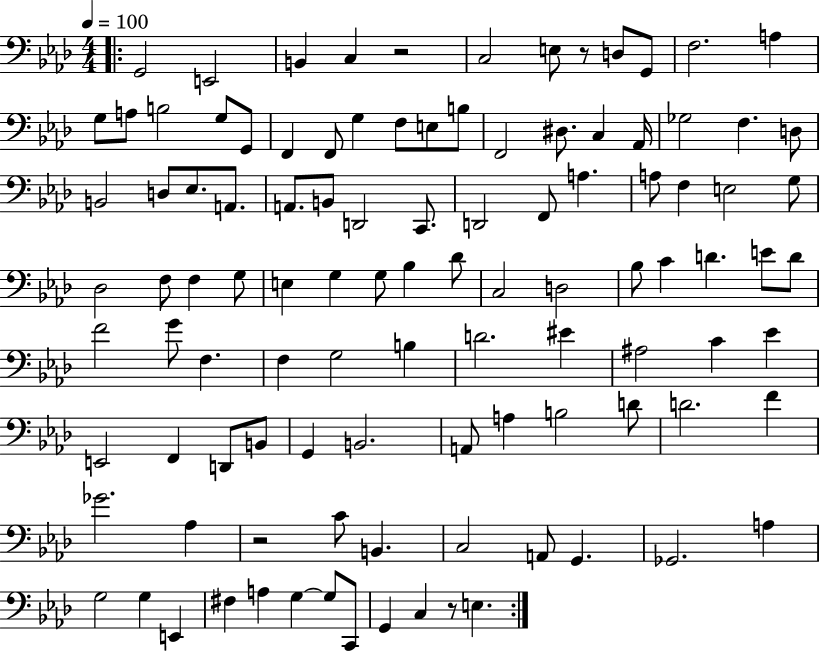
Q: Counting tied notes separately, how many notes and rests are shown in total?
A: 106